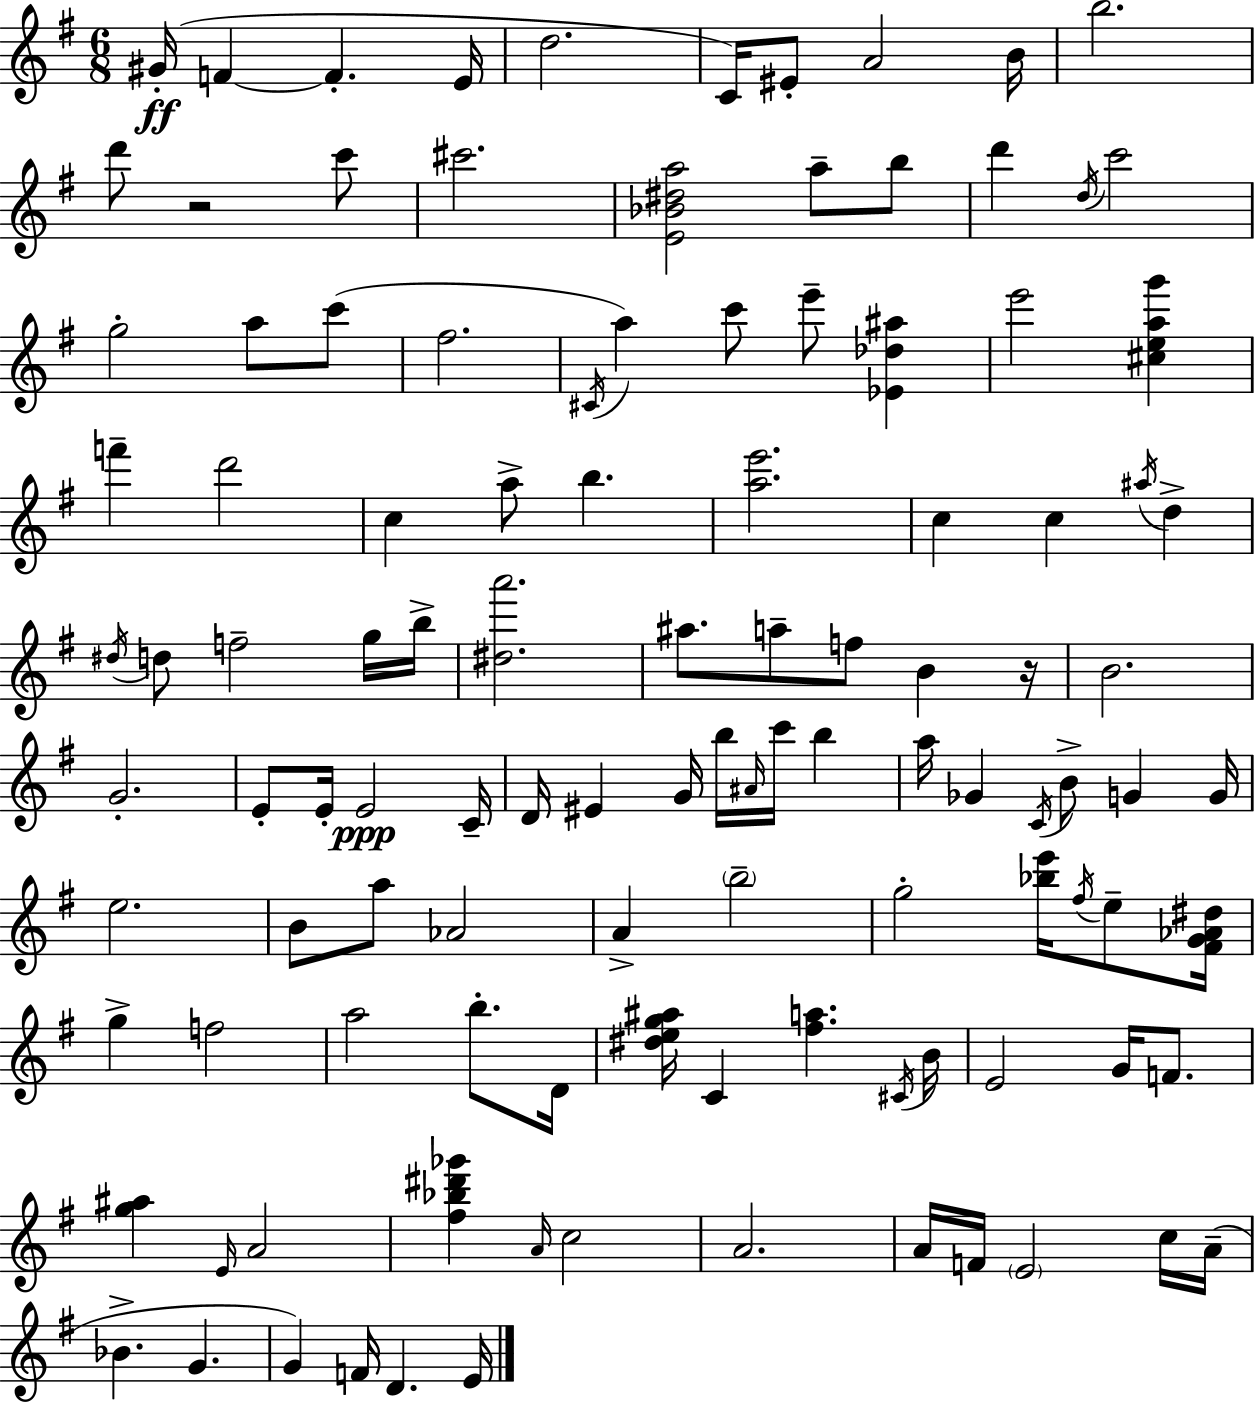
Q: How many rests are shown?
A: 2